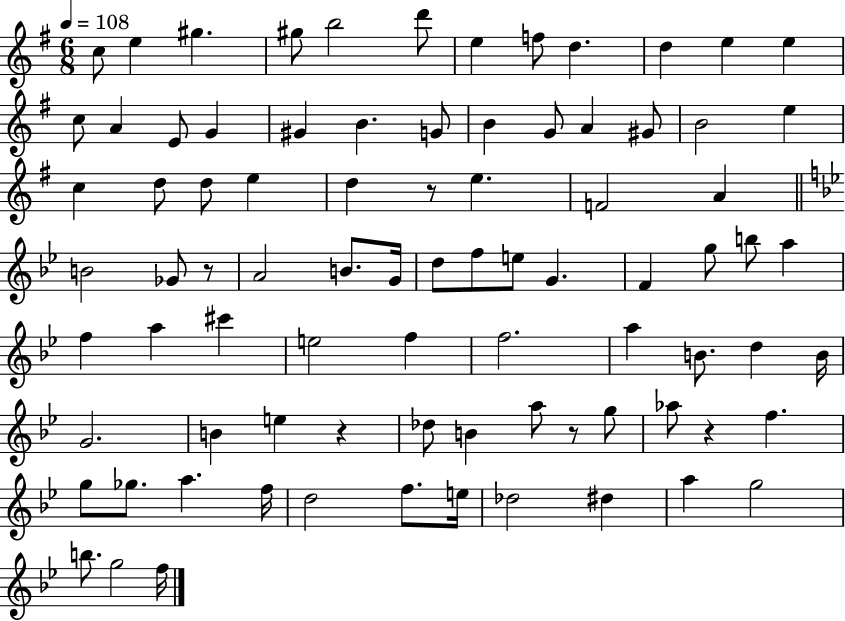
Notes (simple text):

C5/e E5/q G#5/q. G#5/e B5/h D6/e E5/q F5/e D5/q. D5/q E5/q E5/q C5/e A4/q E4/e G4/q G#4/q B4/q. G4/e B4/q G4/e A4/q G#4/e B4/h E5/q C5/q D5/e D5/e E5/q D5/q R/e E5/q. F4/h A4/q B4/h Gb4/e R/e A4/h B4/e. G4/s D5/e F5/e E5/e G4/q. F4/q G5/e B5/e A5/q F5/q A5/q C#6/q E5/h F5/q F5/h. A5/q B4/e. D5/q B4/s G4/h. B4/q E5/q R/q Db5/e B4/q A5/e R/e G5/e Ab5/e R/q F5/q. G5/e Gb5/e. A5/q. F5/s D5/h F5/e. E5/s Db5/h D#5/q A5/q G5/h B5/e. G5/h F5/s